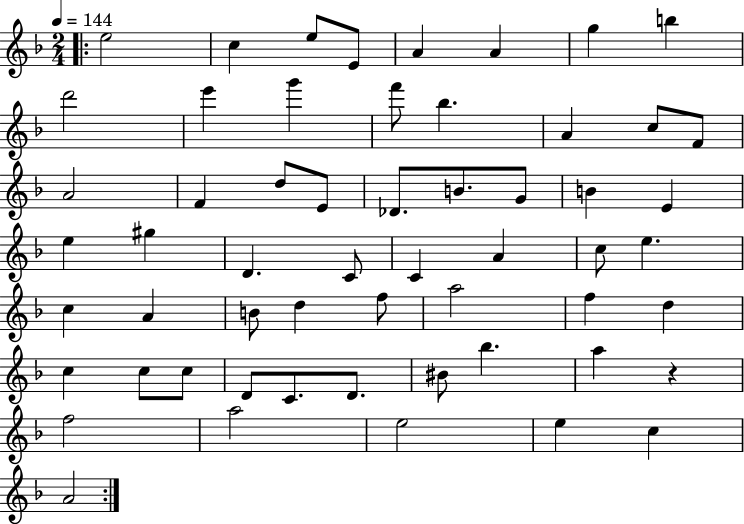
X:1
T:
M:2/4
L:1/8
Q:1/4=144
K:F
|: e4 | c2 e E | A2 A2 | g2 =b2 |
d'4 | e'2 g'2 | f' b3 | A2 c F |
A4 | F2 d E | _D3/2 =B3/2 G | =B2 E2 |
e2 ^g2 | D3 C | C2 A2 | c e3 |
c2 A2 | =B d2 f | a4 | f2 d2 |
c2 c c | D C3/2 D3/2 | ^B _b3 | a2 z2 |
f4 | a4 | e4 | e2 c2 |
A4 :|